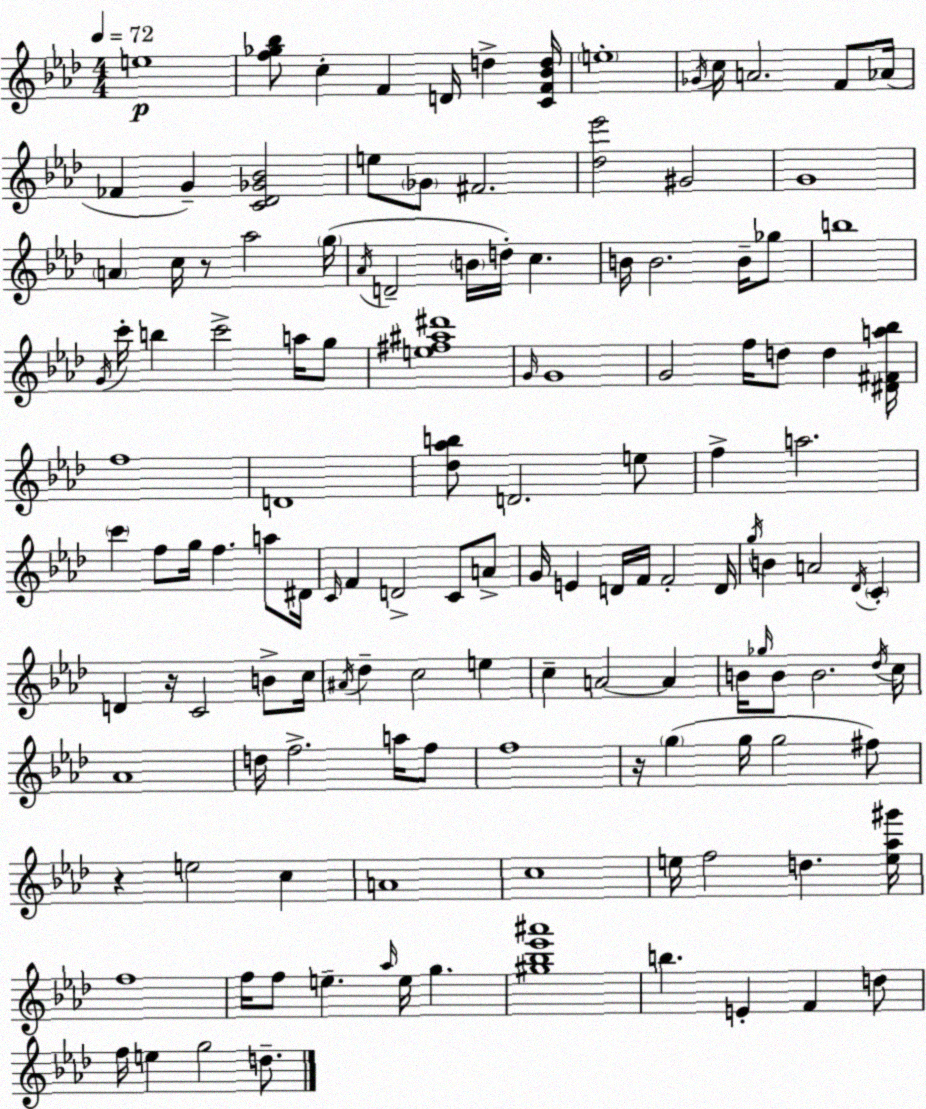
X:1
T:
M:4/4
L:1/8
Q:1/4=72
K:Fm
!p!=e8 | [f_gb] .c2 F2 =D/2 !accent!=d2 [CFB=d]/2 | .=e8 | {/_G/2} c/2 =A6 F (_A/2 |
_F2 !tenuto!G2) [CD_GB]4 | =e _G ^F6 | [de']4 ^G4 | G8 |
=A2 c/2 z _a4 (g/2 | {/A/2} !tenuto!=D4 =B/2 .=d/2) c3 | =B/2 =B6 !tenuto!=B/2 _g | =b8 |
{/G/2} .c'/2 =b2 !accent!c'4 =a/2 g | [=e^f^a^d']8 | {G/2} G8 | G4 f/2 =d =d2 [^D^F=ab]/2 |
f8 | =D8 | [da=b] =D6 =e | !accent!f2 =a6 |
c'2 f g/2 f3 =a ^D/2 | {C/2} F2 !accent!=D4 C !accent!=A | G/2 =E2 =D/2 F/2 .F4 =D/2 | {/g/2} =B2 =A4 {/D/2} .C2 |
=D2 z/2 C4 !accent!=B c/2 | {/^A/2} !tenuto!d2 c4 =e2 | !tenuto!c2 =A4- =A2 | =B/2 {_g/2} =B =B6 {/d/2} c/2 |
A8 | =d/2 !accent!f6 =a/2 f | f8 | z/2 (g2 g/2 g4 ^f) |
z2 =e4 c2 | =A8 | c8 | =e/2 f4 =d3 [=ea^g']/2 |
f8 | f/2 f !tenuto!=e3 {a/2} =e/2 g3 | [^gbe'^a']8 | =b3 .=E2 F2 =d |
f/2 =e2 g4 !tenuto!=d3/2 |]